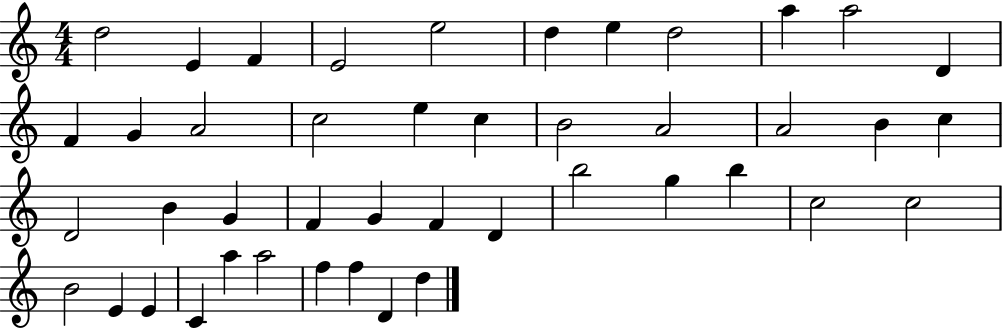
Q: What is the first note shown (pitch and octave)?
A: D5